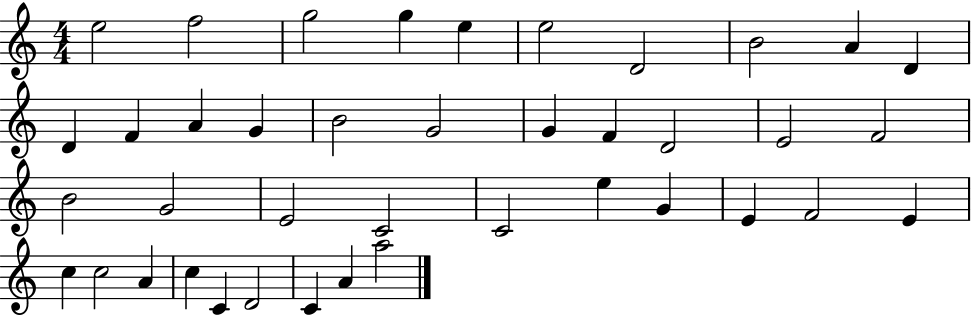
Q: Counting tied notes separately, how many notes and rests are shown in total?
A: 40